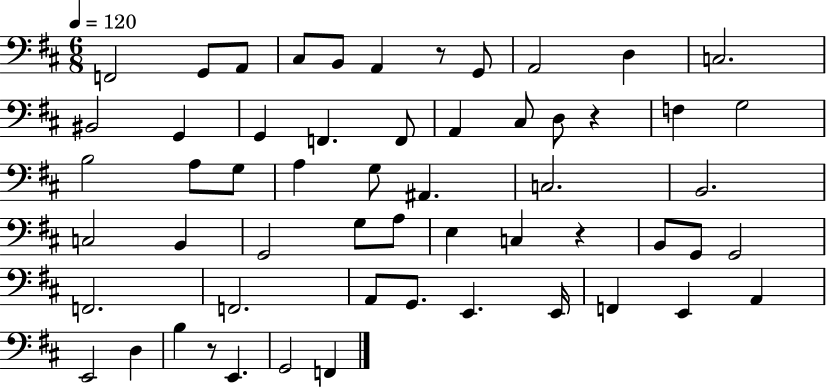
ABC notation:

X:1
T:
M:6/8
L:1/8
Q:1/4=120
K:D clef=bass
=F,,4 G,, A,, | C, B,, A,,2 z G,, | A,,4 D,2 | =C,6 |
^B,,4 G,,2 | G,,2 =F,,3 =F,, | A,,2 C, D, z2 | =F,2 G,4 |
B,4 A, G, | A,2 G, ^A,,3 | =C,6 | B,,6 |
=C,4 B,,2 | G,,4 G, A, | E,2 =C,2 z2 | B,, G,, G,,4 |
=F,,6 | =F,,6 | A,, G,,3/2 E,,3 E,,/2 | =F,,2 E,,2 A,,2 |
E,,4 D,2 | B,2 z E,,3 | G,,4 =F,,2 |]